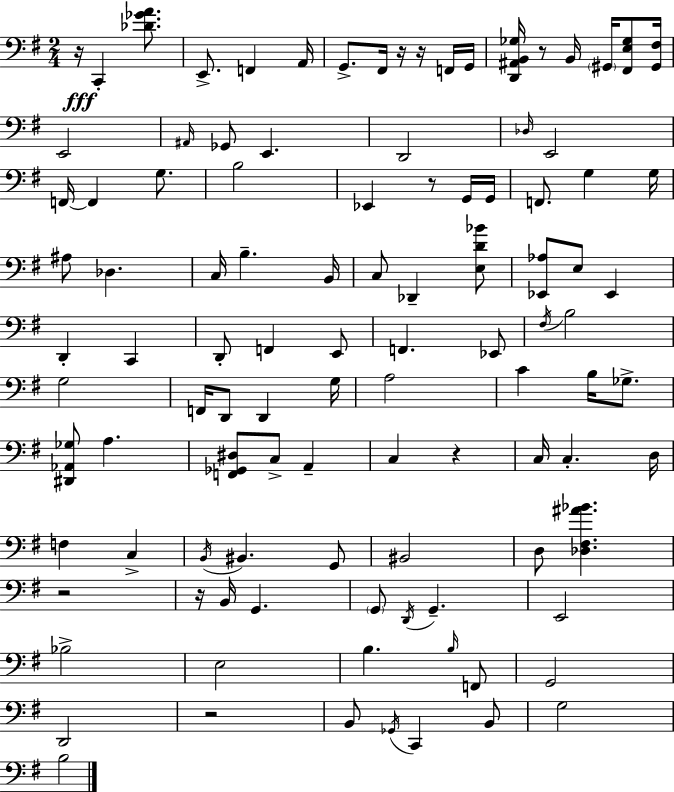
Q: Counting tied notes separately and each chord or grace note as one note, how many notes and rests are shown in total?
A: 105